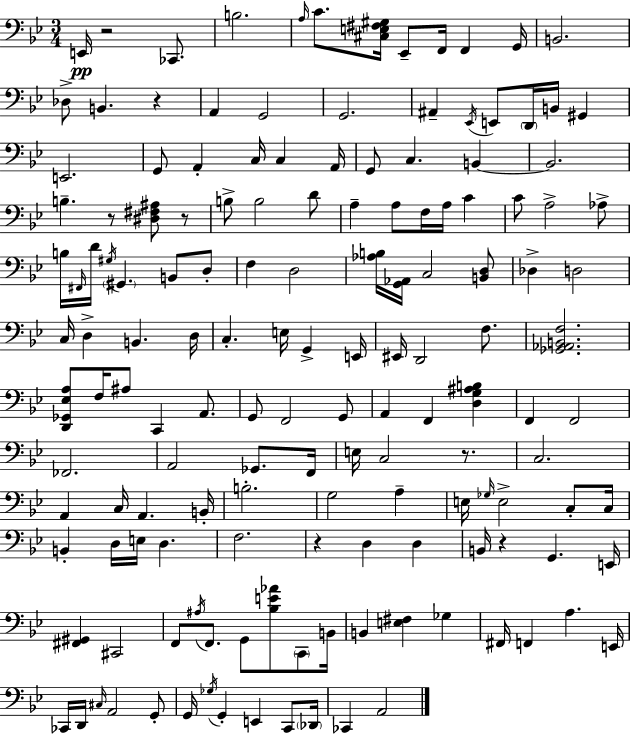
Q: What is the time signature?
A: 3/4